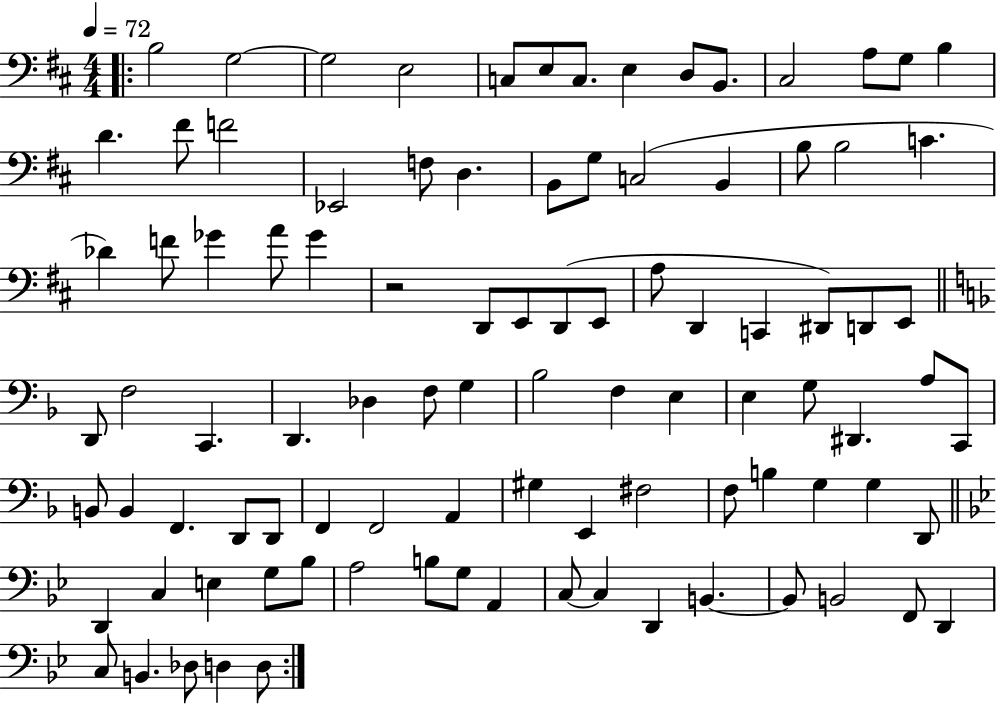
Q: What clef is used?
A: bass